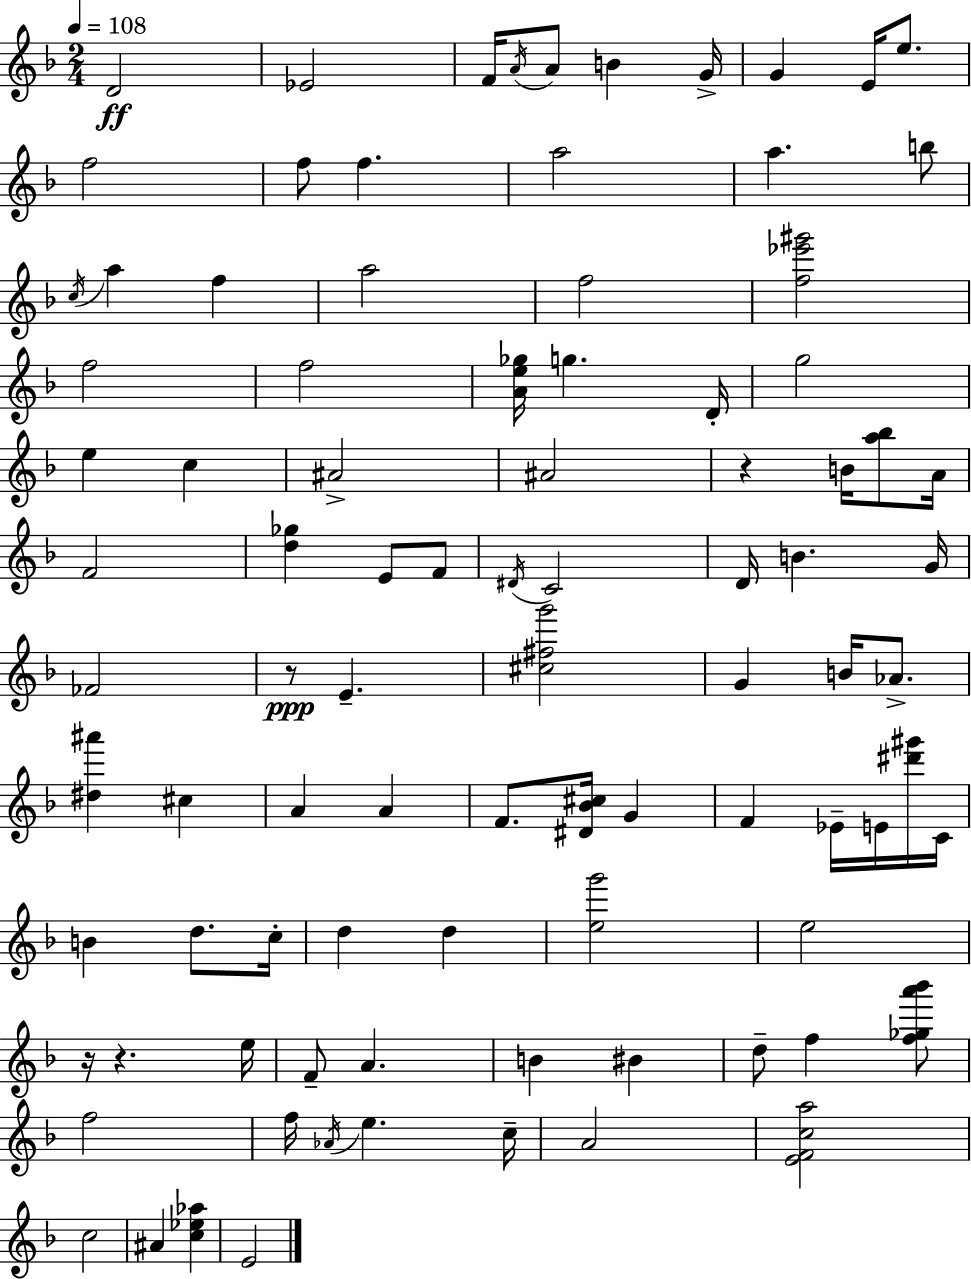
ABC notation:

X:1
T:
M:2/4
L:1/8
Q:1/4=108
K:Dm
!ff!D4 | _E4 | F/2 {/A/2} A =B2 !accent!G/2 | G2 E/2 e3/2 |
f4 | f f3 | a4 | a3 =b |
{/c/2} a2 f2 | a4 | f4 | [f_e'^g']4 |
f4 | f4 | [Ae_g]/2 =g3 .D/2 | g4 |
e2 c2 | !accent!^A4 | ^A4 | z2 =B/2 [a_b] A/2 |
F4 | [d_g]2 E F | {/^D/2} C4 | D/2 =B3 G/2 |
_F4 | !ppp!z !tenuto!E3 | [^c^fg']4 | G2 =B/2 !accent!_A3/2 |
[^d^a']2 ^c2 | A2 A2 | F3/2 [^DB^c]/2 G2 | F2 !tenuto!_E/2 =E/2 [^d'^g']/2 C/2 |
=B2 d3/2 .c/2 | d2 d2 | [eg']4 | e4 |
z/2 z3 e/2 | !tenuto!F A3 | =B2 ^B2 | !tenuto!d f2 [f_ga'b'] |
f4 | f/2 {/_A/2} e3 !tenuto!c/2 | A4 | [EFca]4 |
c4 | ^A2 [c_e_a]2 | E4 |]